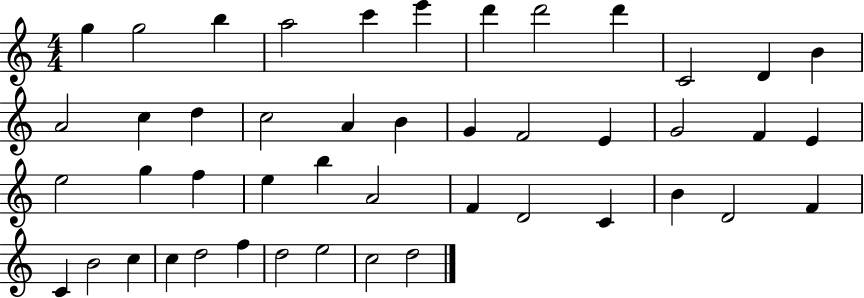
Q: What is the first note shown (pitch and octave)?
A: G5